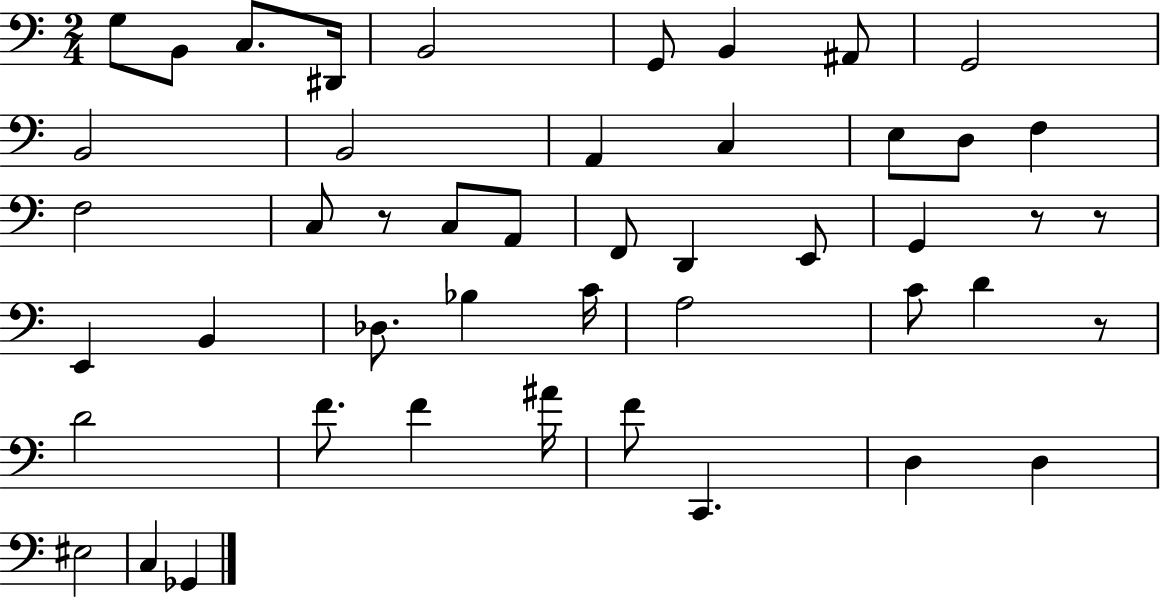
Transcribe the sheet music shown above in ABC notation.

X:1
T:
M:2/4
L:1/8
K:C clef=bass
G, B,, C,3/2 ^D,,/2 | B,,4 | G,, B,,2 ^A,, | G,,4 |
B,,4 | B,,4 | A,,2 C,2 | E, D, F,2 |
F,4 | C, z C, A,, | F,, D,,2 E,, | G,,2 z z |
E,,2 B,,2 | _D,3/2 _B,2 C/2 | A,4 | C D2 z |
D4 | F3/2 F2 ^A/2 | F C,,3 | D,2 D,2 |
^E,4 | C,2 _G,,2 |]